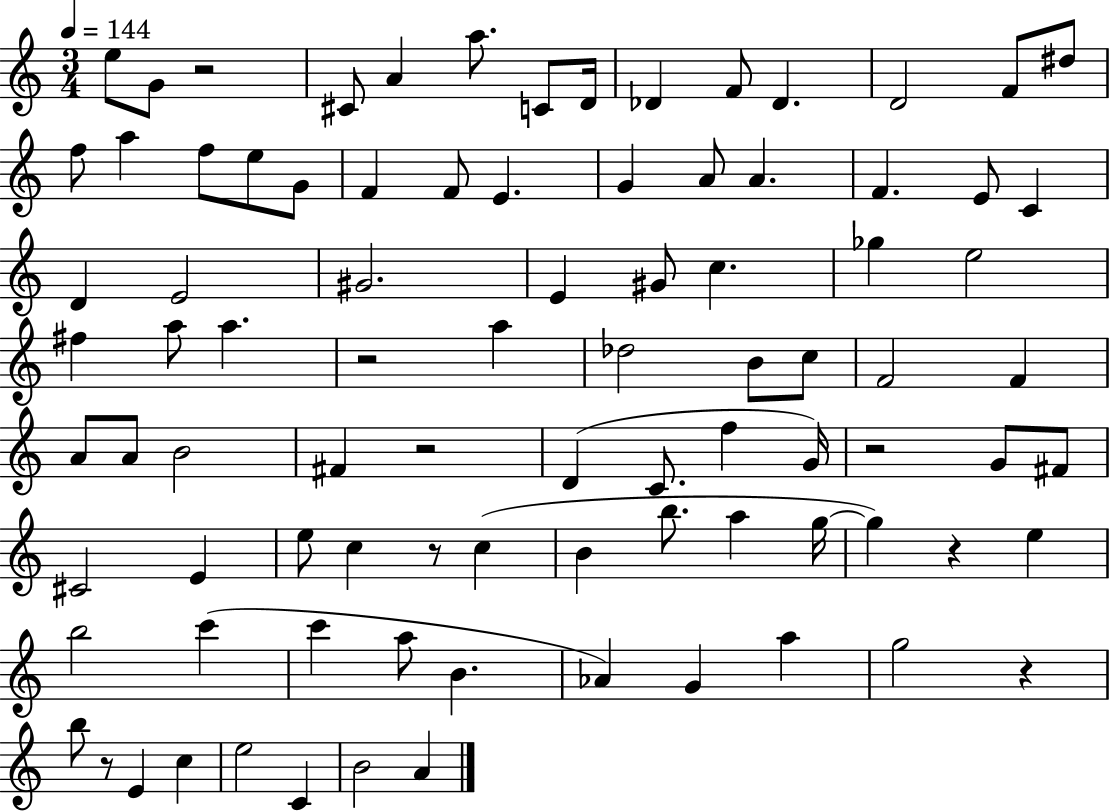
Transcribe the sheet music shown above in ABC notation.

X:1
T:
M:3/4
L:1/8
Q:1/4=144
K:C
e G z4 | ^C A2 a3/2 =C D/2 | _D2 F _D3 | D4 F ^d |
f a2 f e G | F2 F E3 | G2 A A3 | F3 E C2 |
D2 E4 | ^G6 | E2 ^G c3 | _g2 e4 |
^f2 a a3 | z4 a2 | _d4 B c | F4 F2 |
A A B4 | ^F2 z4 | (D2 C3/2 f2 G/2) | z4 G ^F |
^C4 E2 | e c2 z (c2 | B2 b3/2 a2 g/2- | g2) z2 e2 |
b4 (c'2 | c'2 a B3 | _A2) G2 =a2 | g4 z2 |
b z E2 c2 | e4 C2 | B4 A2 |]